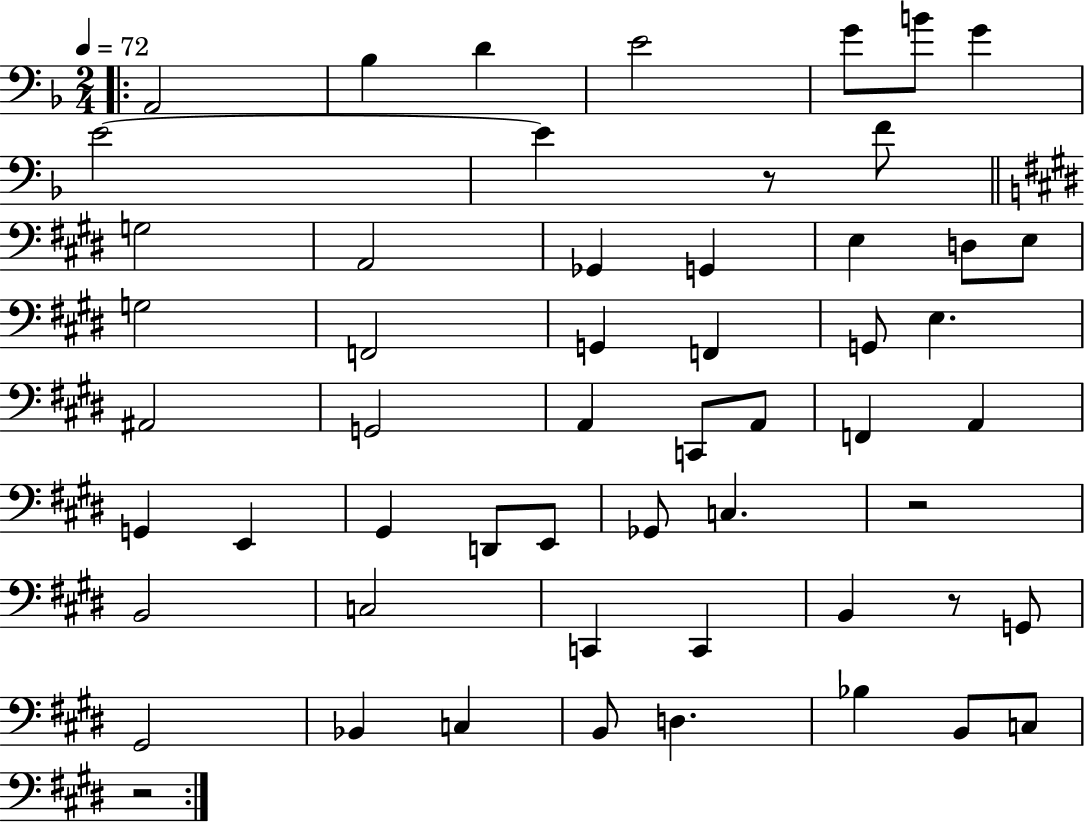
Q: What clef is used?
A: bass